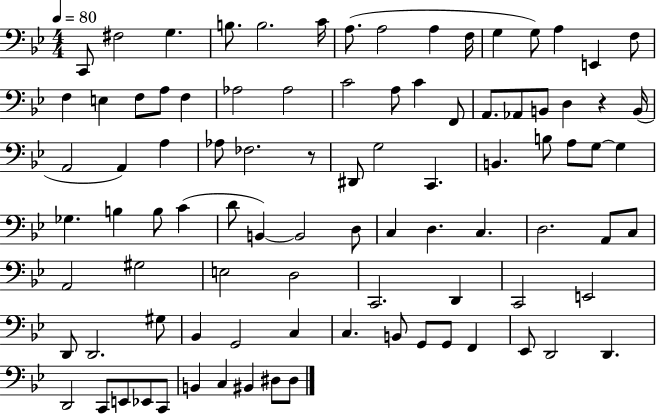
X:1
T:
M:4/4
L:1/8
Q:1/4=80
K:Bb clef=bass
C,, ^F,4 G,3 | =B,3/2 =B,6 C/2 | (A,3/2 A,4 A,2 F,/2 | G,2 G,) A,2 =E,,2 F, |
F,2 =E,2 F, A, F,2 | _A,4 _A,4 | C4 A, C2 F,, | A,,3/2 _A,, =B,, D,2 z2 (=B,,/2 |
A,,4 A,,2) A,2 | _A, _F,6 z | ^D,, G,4 C,,3 | =B,,3 =B, A, G,- G,2 |
_G,3 =B,2 =B, (C2 | D =B,,2-) =B,,4 D, | C,2 D,3 C,3 | D,6 A,, C, |
A,,4 ^G,4 | =E,4 D,4 | C,,6 D,,2 | C,,4 =E,,4 |
D,, D,,6 ^G, | B,,2 G,,4 C,2 | C,3 =B,, G,, G,, F,,2 | E,, D,,4 D,,3 |
D,,4 C,, =E,, _E,, C,, | =B,,2 C,2 ^B,,2 ^D, ^D, |]